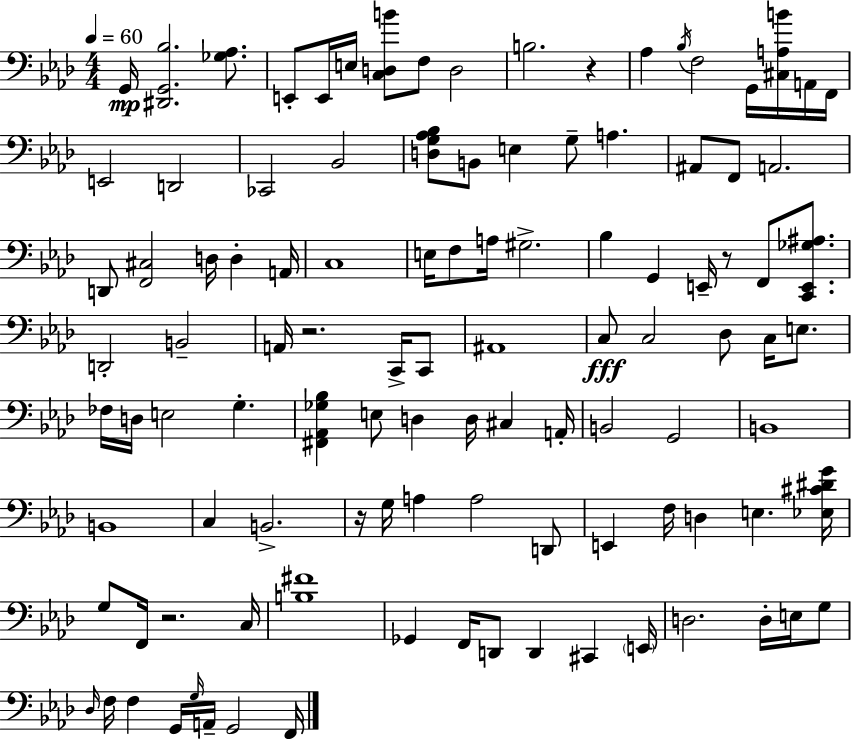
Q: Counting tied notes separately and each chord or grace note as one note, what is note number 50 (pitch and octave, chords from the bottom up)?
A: A#2